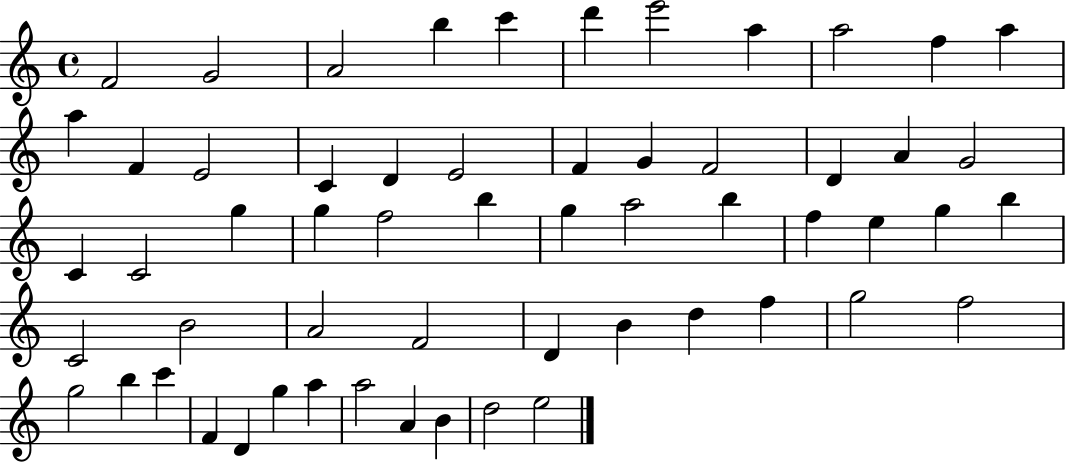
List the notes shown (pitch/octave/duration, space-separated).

F4/h G4/h A4/h B5/q C6/q D6/q E6/h A5/q A5/h F5/q A5/q A5/q F4/q E4/h C4/q D4/q E4/h F4/q G4/q F4/h D4/q A4/q G4/h C4/q C4/h G5/q G5/q F5/h B5/q G5/q A5/h B5/q F5/q E5/q G5/q B5/q C4/h B4/h A4/h F4/h D4/q B4/q D5/q F5/q G5/h F5/h G5/h B5/q C6/q F4/q D4/q G5/q A5/q A5/h A4/q B4/q D5/h E5/h